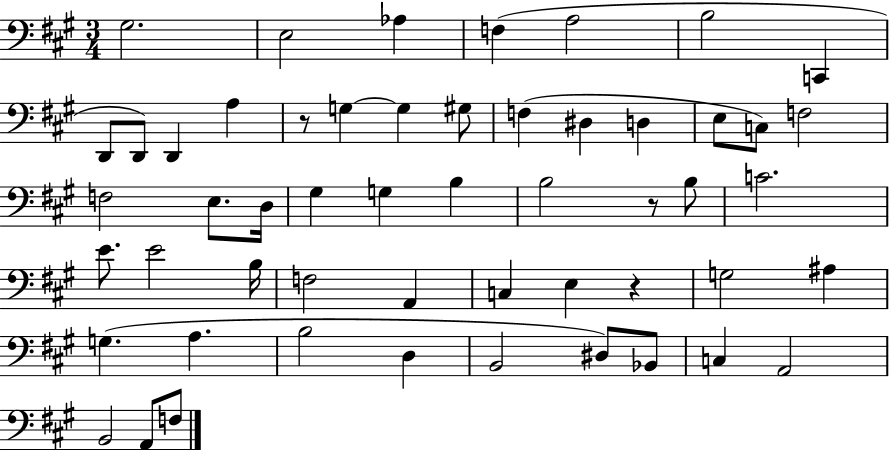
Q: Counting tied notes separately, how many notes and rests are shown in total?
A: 53